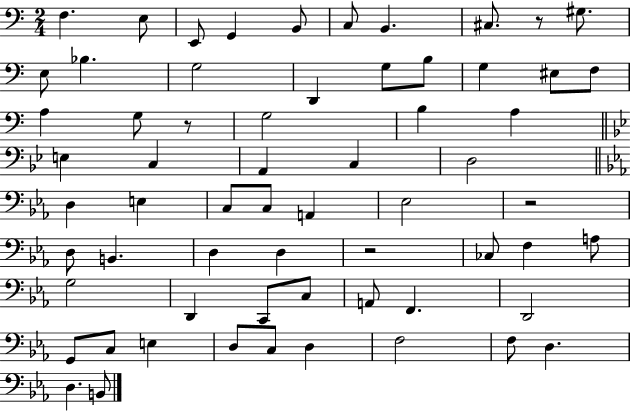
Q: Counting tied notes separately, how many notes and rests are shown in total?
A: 63